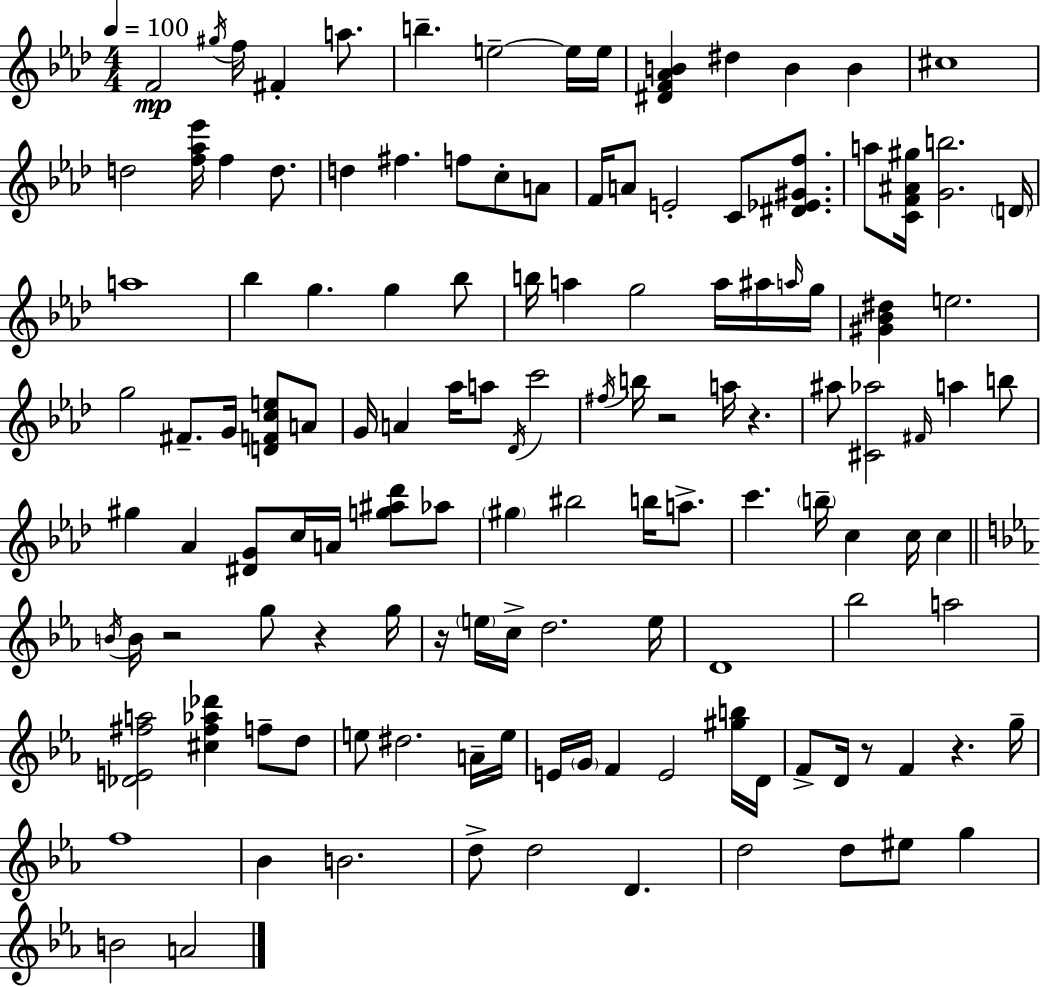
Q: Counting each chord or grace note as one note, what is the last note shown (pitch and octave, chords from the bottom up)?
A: A4